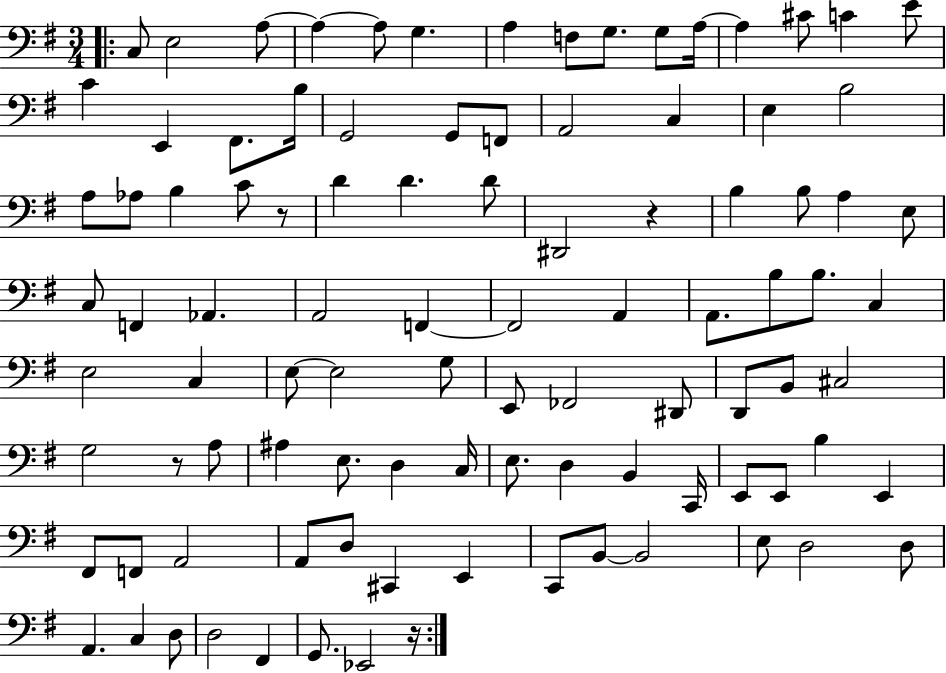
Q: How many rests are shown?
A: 4